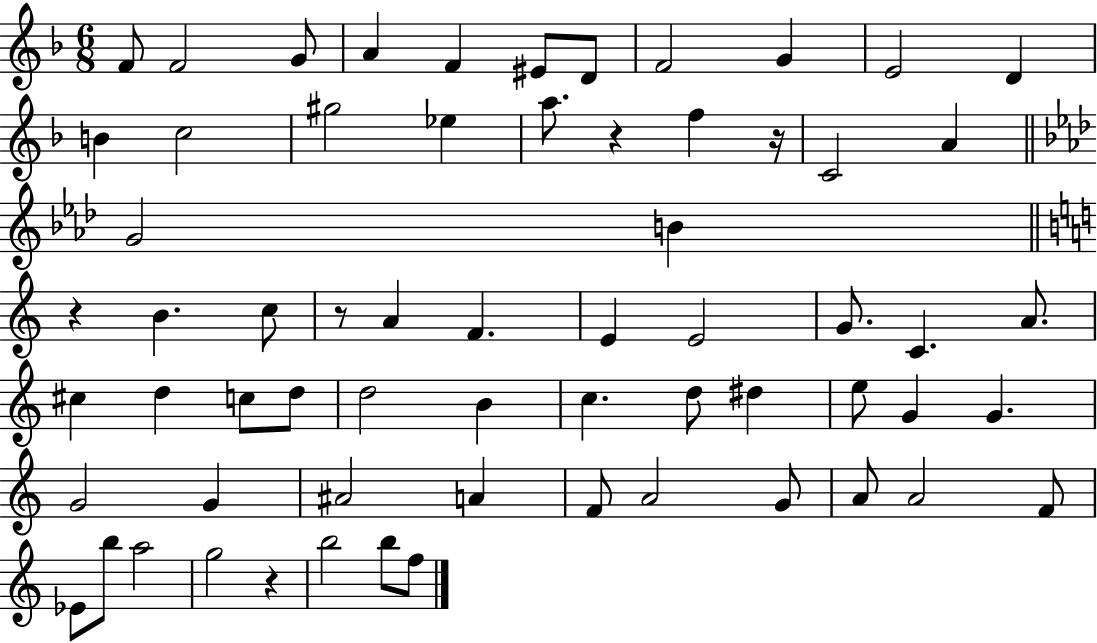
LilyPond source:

{
  \clef treble
  \numericTimeSignature
  \time 6/8
  \key f \major
  f'8 f'2 g'8 | a'4 f'4 eis'8 d'8 | f'2 g'4 | e'2 d'4 | \break b'4 c''2 | gis''2 ees''4 | a''8. r4 f''4 r16 | c'2 a'4 | \break \bar "||" \break \key aes \major g'2 b'4 | \bar "||" \break \key a \minor r4 b'4. c''8 | r8 a'4 f'4. | e'4 e'2 | g'8. c'4. a'8. | \break cis''4 d''4 c''8 d''8 | d''2 b'4 | c''4. d''8 dis''4 | e''8 g'4 g'4. | \break g'2 g'4 | ais'2 a'4 | f'8 a'2 g'8 | a'8 a'2 f'8 | \break ees'8 b''8 a''2 | g''2 r4 | b''2 b''8 f''8 | \bar "|."
}